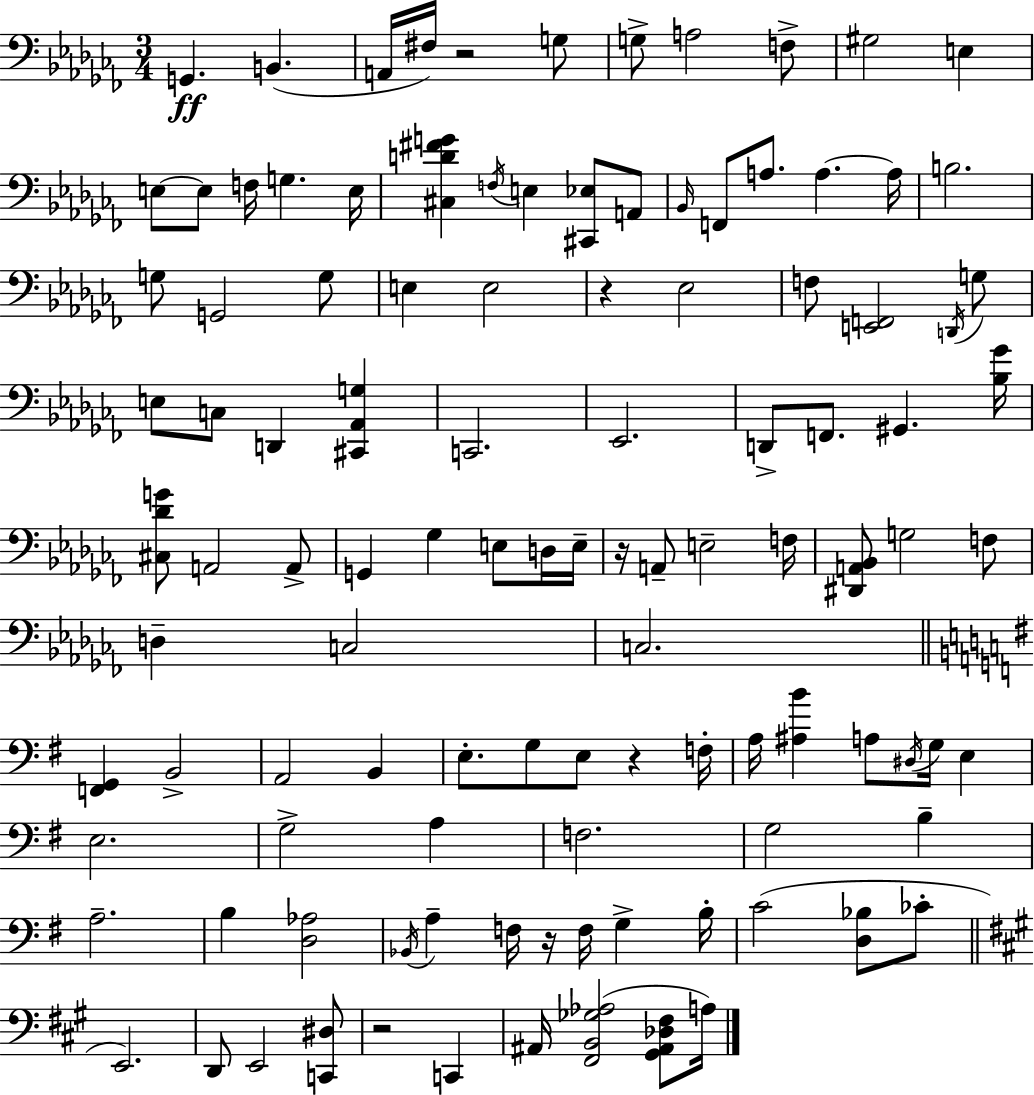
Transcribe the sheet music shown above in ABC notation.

X:1
T:
M:3/4
L:1/8
K:Abm clef=bass
!ff!=G,,3 (=B,,3 | =A,,/2 ^F,/2) z4 =G, | !accent!=G, =A,4 !accent!=F, | ^G,4 =E,2 |
=E,- =E, =F,/2 =G,3 =E,/2 | [^C,=D^F=G]2 {/=F,/2} =E,2 [^C,,_E,] =A,, | {B,,/2} =F,, =A,3/2 =A,3- =A,/2 | =B,6 |
=G, =G,,4 =G, | =E,2 =E,4 | z2 E,4 | =F, [=E,,=F,,]4 {/=D,,/2} =G, |
=E, =C, =D,,2 [^C,,A,,=G,]2 | =C,,6 | E,,6 | !accent!=D,, =F,,3/2 ^G,,3 [B,_G]/2 |
[^C,D=G] =A,,4 !accent!=A,, | =G,,2 _G,2 =E, =D,/2 !tenuto!=E,/2 | z/2 !tenuto!=A,, !tenuto!=E,4 =F,/2 | [^D,,=A,,B,,] =G,4 =F, |
!tenuto!=D,2 =C,4 | =C,6 ||
K:Em clef=bass
[=F,,G,,]2 !accent!B,,4 | A,,4 B,,2 | .E,3/2 G, E, z2 .=F,/2 | A,/2 [^A,B]2 =A, {/^D,/2} G,/2 E,2 |
E,6 | !accent!G,4 A,2 | =F,6 | G,4 !tenuto!B,2 |
!tenuto!A,6 | B,2 [D,_A,]4 | {/_B,,/2} !tenuto!A,2 =F,/2 z/2 =F,/2 !accent!G,2 .=B,/2 | (C4 [D,_B,] ._C ||
K:A clef=bass
E,,6) | D,, E,,4 [=C,,^D,] | z4 =C,,2 | ^A,,/2 ([F,,B,,_G,_A,]4 [^G,,^A,,_D,F,] =A,/2) |]